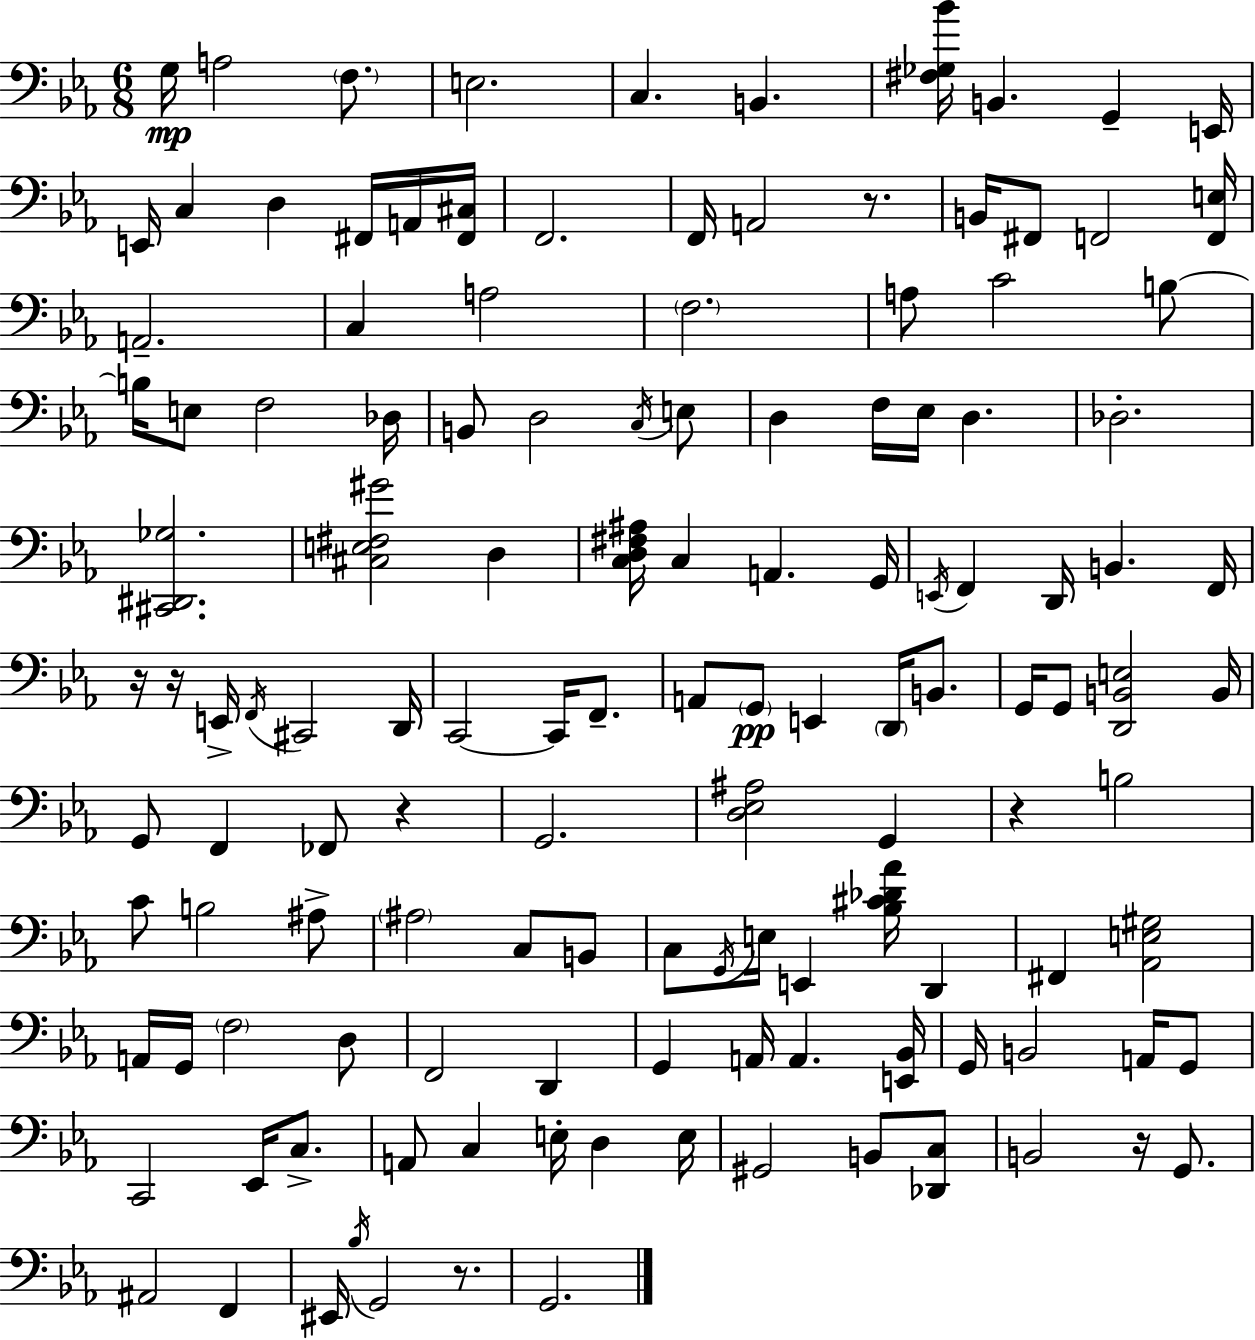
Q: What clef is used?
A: bass